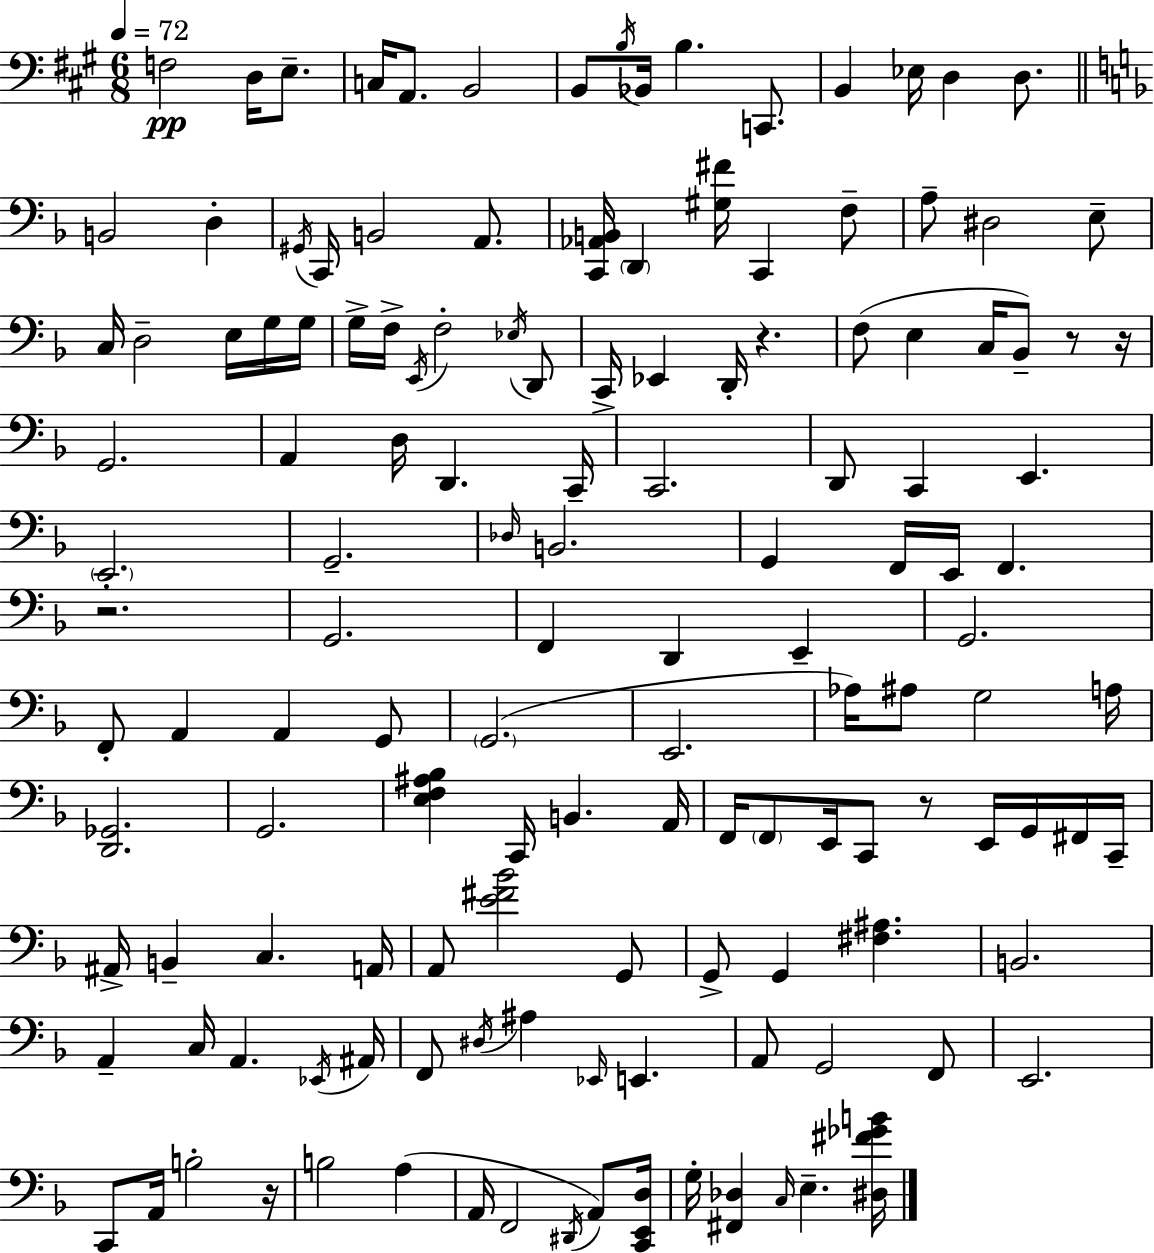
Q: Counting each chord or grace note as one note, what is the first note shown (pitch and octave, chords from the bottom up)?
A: F3